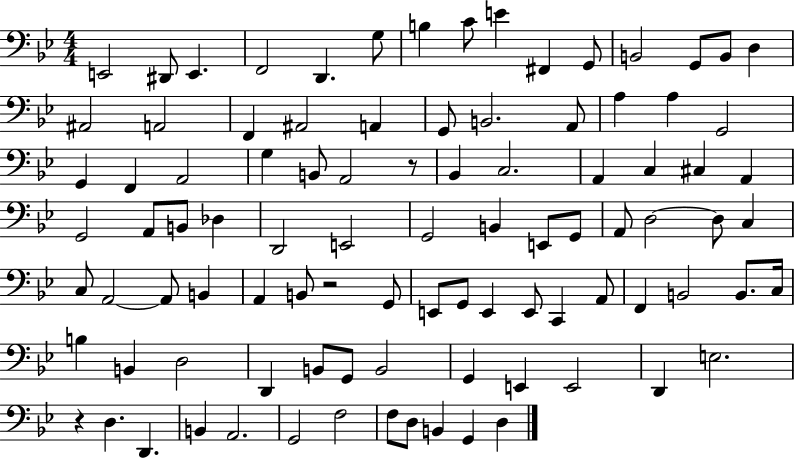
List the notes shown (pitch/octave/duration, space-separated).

E2/h D#2/e E2/q. F2/h D2/q. G3/e B3/q C4/e E4/q F#2/q G2/e B2/h G2/e B2/e D3/q A#2/h A2/h F2/q A#2/h A2/q G2/e B2/h. A2/e A3/q A3/q G2/h G2/q F2/q A2/h G3/q B2/e A2/h R/e Bb2/q C3/h. A2/q C3/q C#3/q A2/q G2/h A2/e B2/e Db3/q D2/h E2/h G2/h B2/q E2/e G2/e A2/e D3/h D3/e C3/q C3/e A2/h A2/e B2/q A2/q B2/e R/h G2/e E2/e G2/e E2/q E2/e C2/q A2/e F2/q B2/h B2/e. C3/s B3/q B2/q D3/h D2/q B2/e G2/e B2/h G2/q E2/q E2/h D2/q E3/h. R/q D3/q. D2/q. B2/q A2/h. G2/h F3/h F3/e D3/e B2/q G2/q D3/q